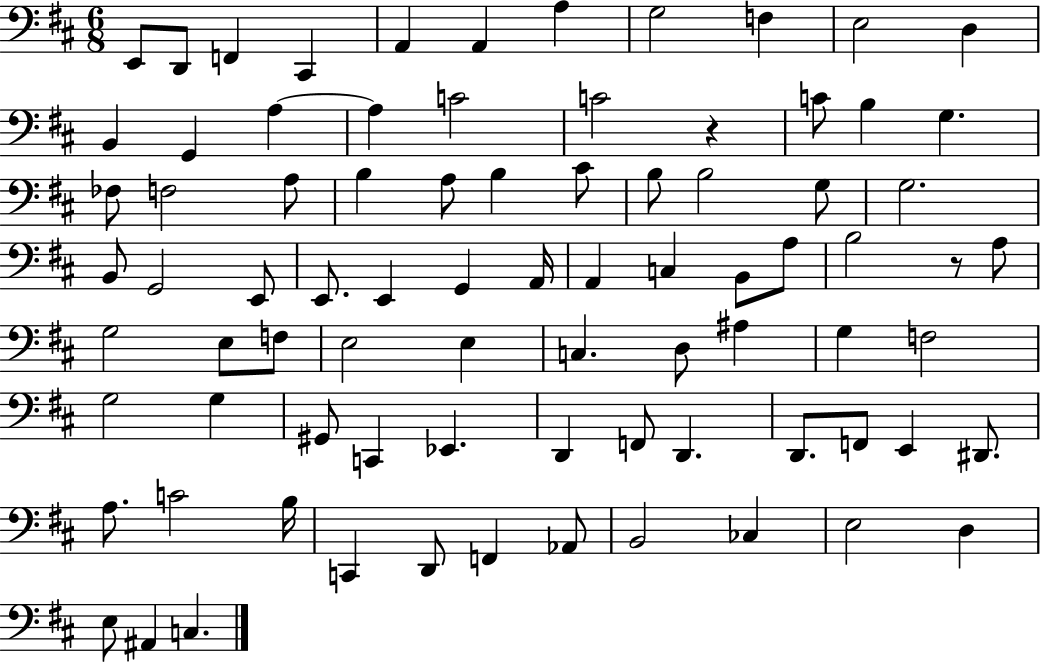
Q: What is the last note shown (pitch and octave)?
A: C3